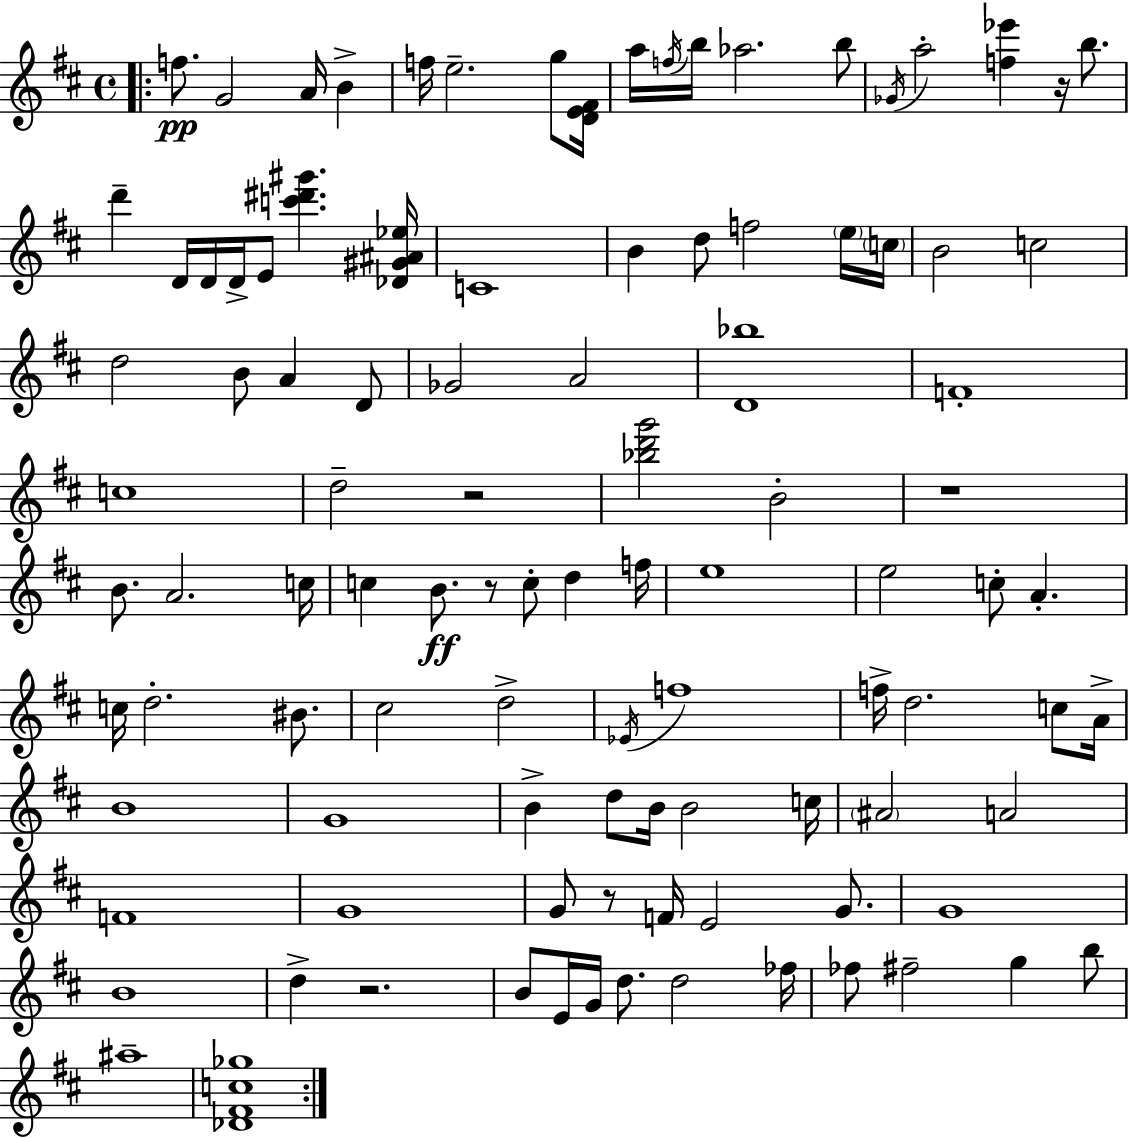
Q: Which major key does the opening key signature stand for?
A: D major